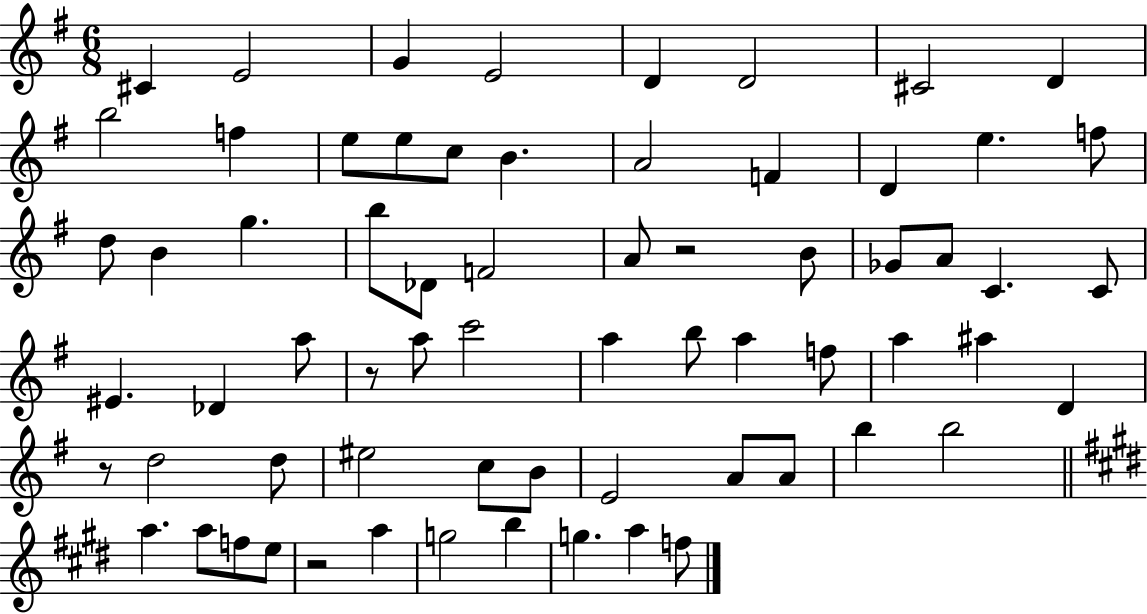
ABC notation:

X:1
T:
M:6/8
L:1/8
K:G
^C2 E4 | G2 E4 | D2 D4 | ^C4 D2 |
b4 =f2 | e e c B3 | A4 =F2 | D2 e3 =f |
d B2 g3 | b _D =F4 | A z4 B | _G A C3 C |
^E3 _D2 a | z a c'4 | a2 b a2 =f | a2 ^a2 D2 |
z d4 d | ^e4 c B | E4 A A | b2 b4 ||
K:E
a3 a =f e | z4 a2 | =g4 b2 | =g3 a2 =f |]